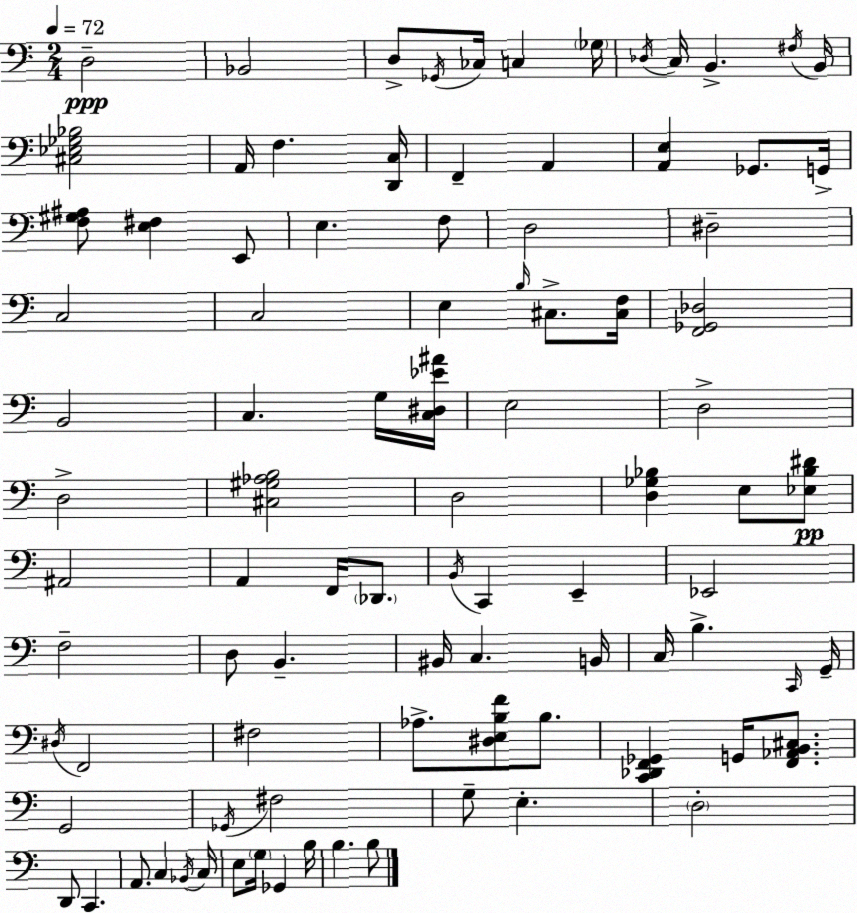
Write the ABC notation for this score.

X:1
T:
M:2/4
L:1/8
Q:1/4=72
K:C clef=bass
!ppp!!tenuto!D,4 | _B,,4 | !accent!D, {/_G,,/2} _C,/2 =C,2 _G,/2 | {/_D,/2} C,/2 !accent!B,,3 {/^F,/2} B,,/2 |
[^C,_E,_G,_B,]4 | A,,/2 F,3 [D,,C,]/2 | !tenuto!F,,2 A,,2 | [A,,E,]2 _G,,3/2 !accent!=G,,/2 |
[F,^G,^A,] [E,^F,]2 E,, | E,3 F, | D,4 | !tenuto!^D,4 |
C,4 | C,4 | E,2 {B,/2} !accent!^C,3/2 [^C,F,]/2 | [F,,_G,,_D,]4 |
B,,4 | C,3 G,/2 [C,^D,_E^A]/2 | E,4 | !accent!D,4 |
!accent!D,4 | [^C,^G,_A,B,]4 | D,4 | [D,_G,_B,]2 E, !pp![_E,_B,^D] |
^A,,4 | A,,2 F,,/2 _D,,3/2 | {/B,,/2} C,,2 !tenuto!E,,2 | _E,,4 |
!tenuto!F,4 | D, !tenuto!B,,3 | ^B,,/2 C,3 =B,,/2 | C,/2 !accent!B,3 {C,,/2} !tenuto!G,,/2 |
{/^D,/2} F,,4 | ^F,4 | !accent!_A,3/2 [^D,E,B,F] B,3/2 | [C,,_D,,F,,_G,,]2 =G,,/2 [F,,_A,,B,,^C,]3/2 |
G,,4 | {/_G,,/2} ^F,4 | !tenuto!G, .E,3 | .D,4 |
D,, C,,3 | A,,3/2 C,2 {/_B,,/2} C,/2 | E, G,/2 _G,,2 B,/2 | B,3 B, |]